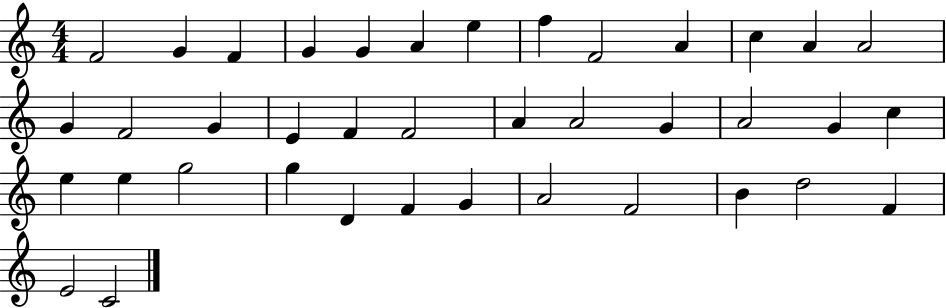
X:1
T:
M:4/4
L:1/8
K:C
F4 G2 F2 | G2 G2 A2 e2 | f2 F4 A2 | c2 A2 A4 |
G2 F4 G2 | E2 F2 F4 | A2 A4 G2 | A4 G2 c2 |
e2 e2 g4 | g2 D2 F2 G2 | A4 F4 | B2 d4 F2 |
E4 C4 |]